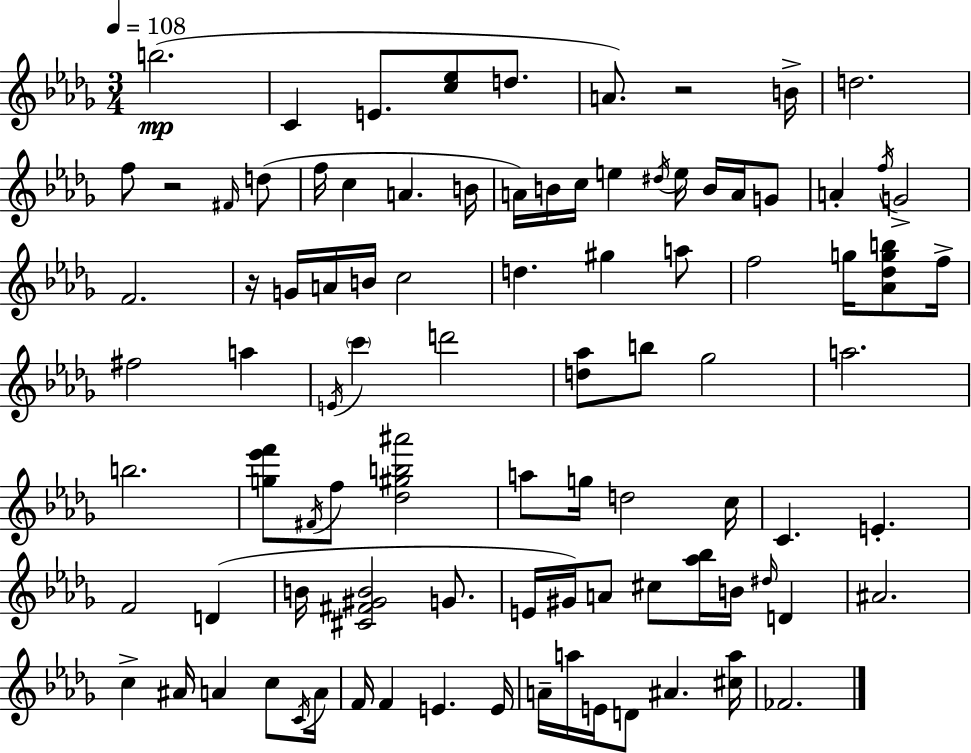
B5/h. C4/q E4/e. [C5,Eb5]/e D5/e. A4/e. R/h B4/s D5/h. F5/e R/h {F#4/s} D5/e F5/s C5/q A4/q. B4/s A4/s B4/s C5/s E5/q {D#5/s} E5/s B4/s A4/s G4/e A4/q {F5/s} G4/h F4/h. R/s G4/s A4/s B4/s C5/h D5/q. G#5/q A5/e F5/h G5/s [Ab4,Db5,G5,B5]/e F5/s F#5/h A5/q {E4/s} C6/q D6/h [D5,Ab5]/e B5/e Gb5/h A5/h. B5/h. [G5,Eb6,F6]/e {F#4/s} F5/e [Db5,G#5,B5,A#6]/h A5/e G5/s D5/h C5/s C4/q. E4/q. F4/h D4/q B4/s [C#4,F#4,G#4,B4]/h G4/e. E4/s G#4/s A4/e C#5/e [Ab5,Bb5]/s B4/s {D#5/s} D4/q A#4/h. C5/q A#4/s A4/q C5/e {C4/s} A4/s F4/s F4/q E4/q. E4/s A4/s A5/s E4/s D4/e A#4/q. [C#5,A5]/s Fb4/h.